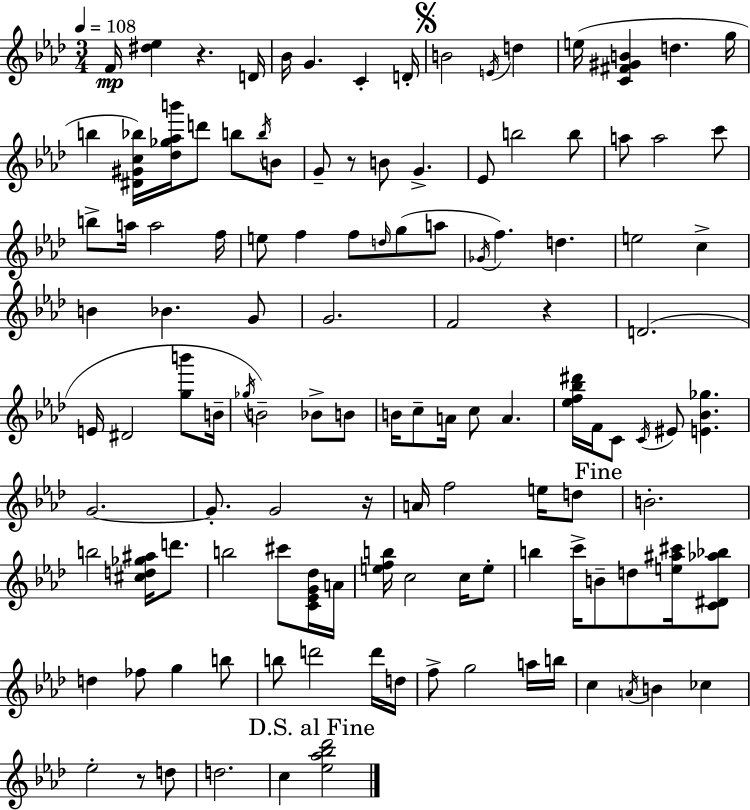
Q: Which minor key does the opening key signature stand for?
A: F minor